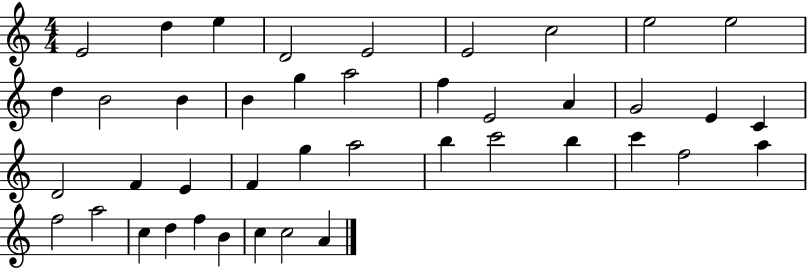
E4/h D5/q E5/q D4/h E4/h E4/h C5/h E5/h E5/h D5/q B4/h B4/q B4/q G5/q A5/h F5/q E4/h A4/q G4/h E4/q C4/q D4/h F4/q E4/q F4/q G5/q A5/h B5/q C6/h B5/q C6/q F5/h A5/q F5/h A5/h C5/q D5/q F5/q B4/q C5/q C5/h A4/q